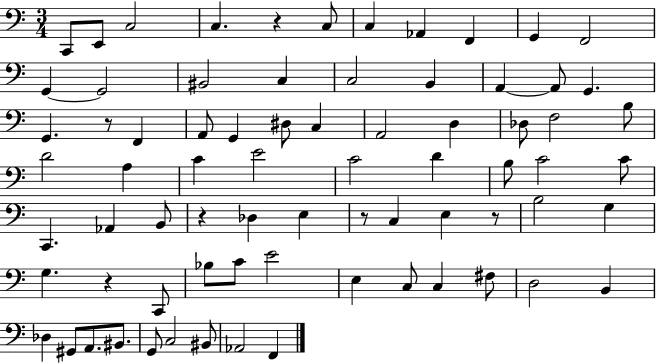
C2/e E2/e C3/h C3/q. R/q C3/e C3/q Ab2/q F2/q G2/q F2/h G2/q G2/h B#2/h C3/q C3/h B2/q A2/q A2/e G2/q. G2/q. R/e F2/q A2/e G2/q D#3/e C3/q A2/h D3/q Db3/e F3/h B3/e D4/h A3/q C4/q E4/h C4/h D4/q B3/e C4/h C4/e C2/q. Ab2/q B2/e R/q Db3/q E3/q R/e C3/q E3/q R/e B3/h G3/q G3/q. R/q C2/e Bb3/e C4/e E4/h E3/q C3/e C3/q F#3/e D3/h B2/q Db3/q G#2/e A2/e. B#2/e. G2/e C3/h B#2/e Ab2/h F2/q